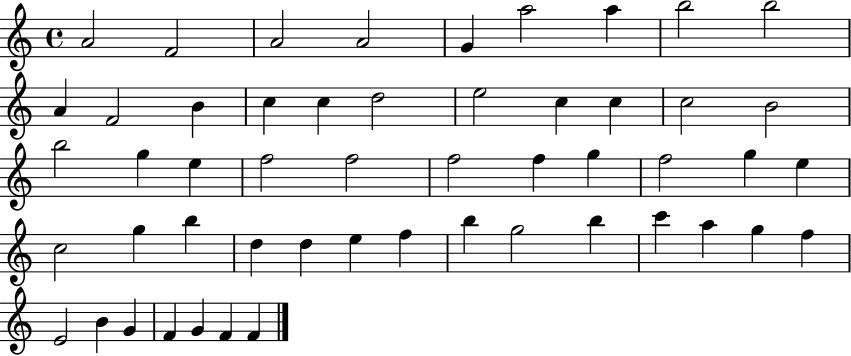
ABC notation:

X:1
T:
M:C
L:1/8
K:C
A4 F4 | A4 A4 | G2 a4 a2 | b4 b4 |
A2 F4 B2 | c2 c2 d4 | e4 c2 c2 | c4 B4 |
b4 g2 e2 | f4 f4 | f4 f2 g2 | f4 g2 e2 |
c4 g2 b2 | d2 d2 e2 f2 | b2 g4 b2 | c'2 a2 g2 f2 |
E4 B2 G2 | F2 G2 F2 F2 |]